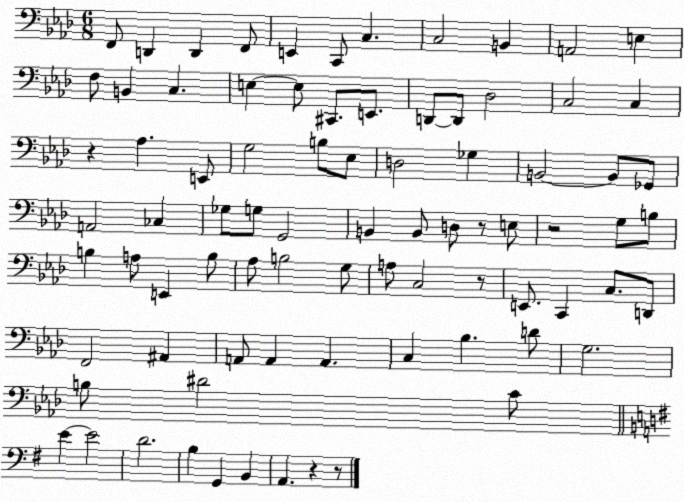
X:1
T:
M:6/8
L:1/8
K:Ab clef=bass
F,, =D,,2 =D,,2 F,, | =E,,2 C,, C,3 | C,4 =B,,2 | =A,,4 =E,2 |
F, =B,,2 C,3 | =E,2- =E, ^C,,3/2 =E,,3/2 | =D,,- =D,, _D,4 | C,4 C,2 |
z2 A,3 =E,, | G,4 =B, E, | =D,4 _G,2 | =B,,4- =B,, _G,, |
=A,,4 _C,2 | _G, =G, =G,,4 | =B,,2 =B,, =D, z =E, | z4 G, =B, |
=B,2 =A, =E,,2 =B, | A, =B,4 G, | =A, C,4 z | =E,,3/2 C,,2 C,3/2 =D,, |
F,,4 ^A,,2 | =A,, =A,,2 =A,,3 | C,2 B,3 =D | G,6 |
=B, ^D4 C ||
K:Em clef=bass
E2- E4 | D6 | B,2 G,,2 B,,2 | A,,3 z2 z |]